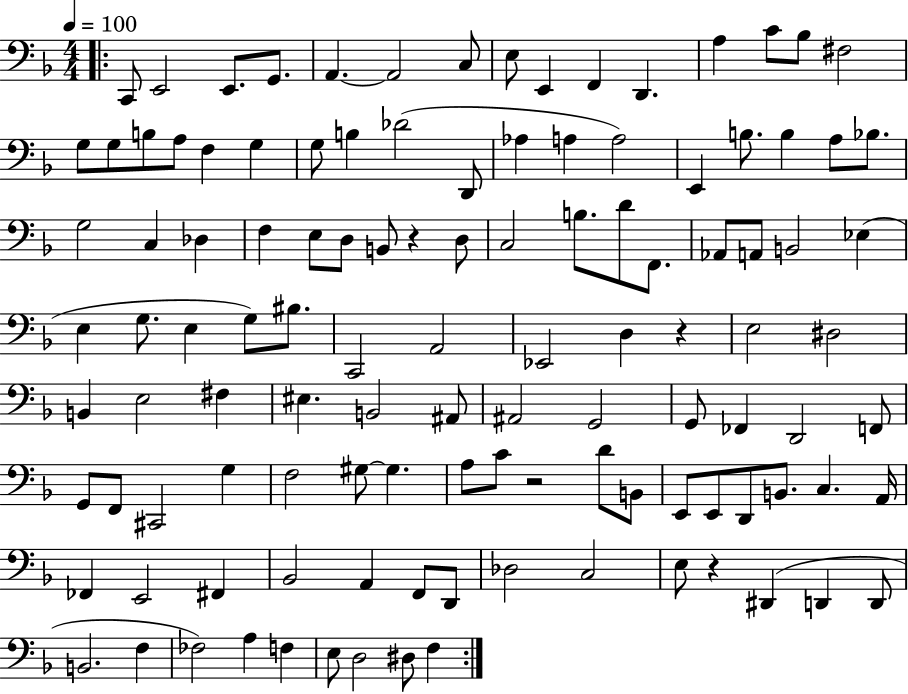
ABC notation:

X:1
T:
M:4/4
L:1/8
Q:1/4=100
K:F clef=bass
|: C,, E,,4 E,,3/2 G,,3/2 | A,,3- A,,4 C, | E, E,,2 F,,2 D,,3 | A,2 C B, ^F,4 |
G, G, =B, A, F,2 G,2 | G, =B,2 (_D4 =D,, | _A,2 =A,2 =A,4) | E,,2 =B,3/2 =B,2 A, _B,3/2 |
G,4 C,2 _D,2 | F,2 E, D, =B,, z2 D, | C,4 =B,3/2 D F,,3/2 | _A,, =A,, =B,,4 (_E,2 |
E,2 G,3/2 E,2 G,) ^B,3/2 | C,,4 A,,4 | _E,,4 D,2 z2 | E,4 ^D,4 |
=B,,2 E,4 ^F,2 | ^E,3 =B,,4 ^A,, | ^A,,4 G,,4 | G,, _F,,2 D,,4 =F,, |
G,, F,, ^C,,4 G,2 | F,4 ^G,- ^G,3 | A, C z4 D =B,, | E,, E,, D,, =B,,3/2 C,3 A,,/2 |
_F,,2 E,,4 ^F,,2 | B,,4 A,,2 F,, D,, | _D,4 C,4 | E, z2 (^D,,2 =D,,2 =D,, |
=B,,6 F,2 | _F,4) A,2 =F,2 | E, D,4 ^D, F,2 :|